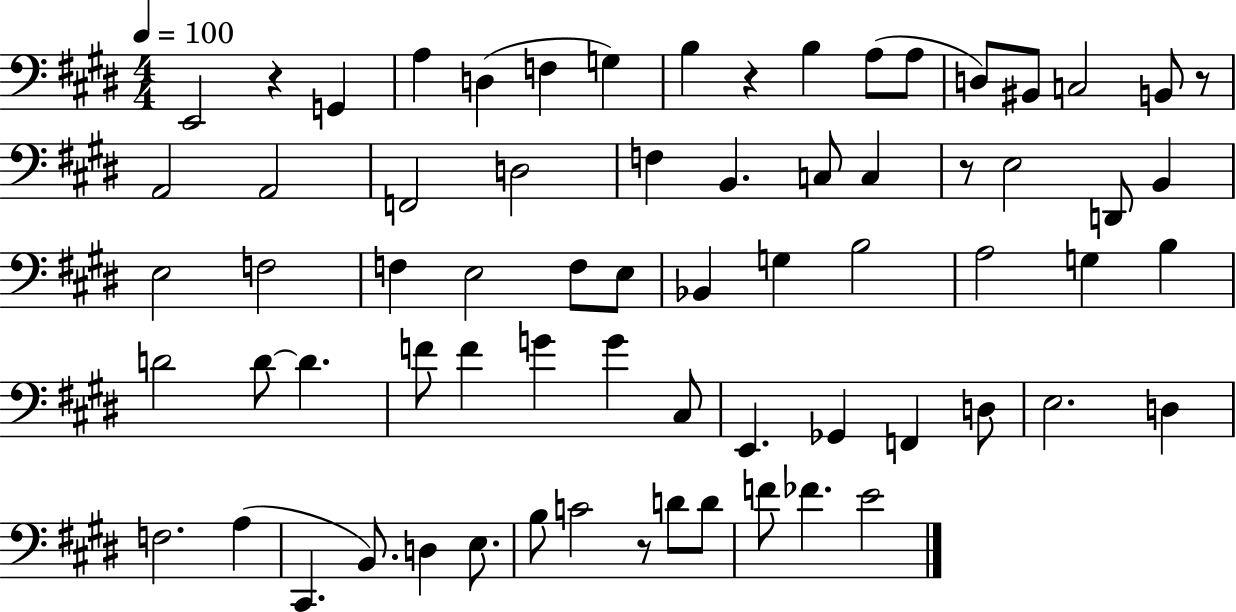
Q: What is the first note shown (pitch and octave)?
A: E2